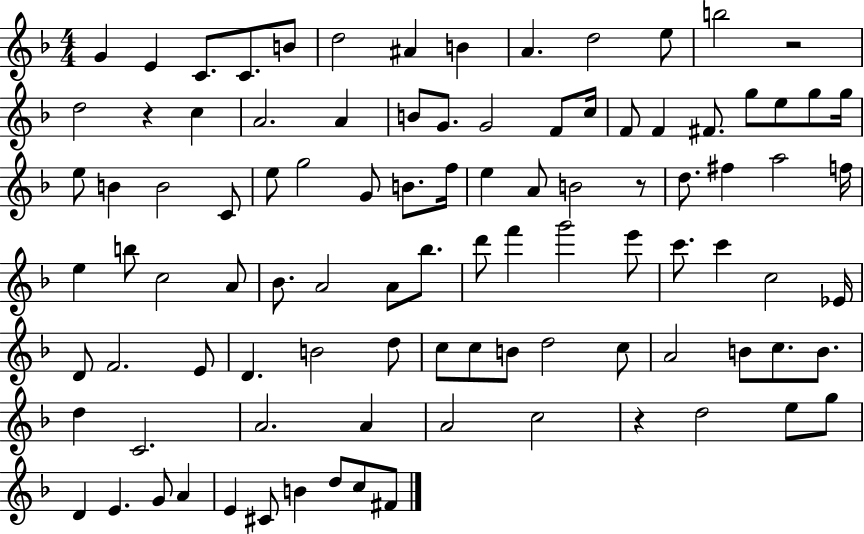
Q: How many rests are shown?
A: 4